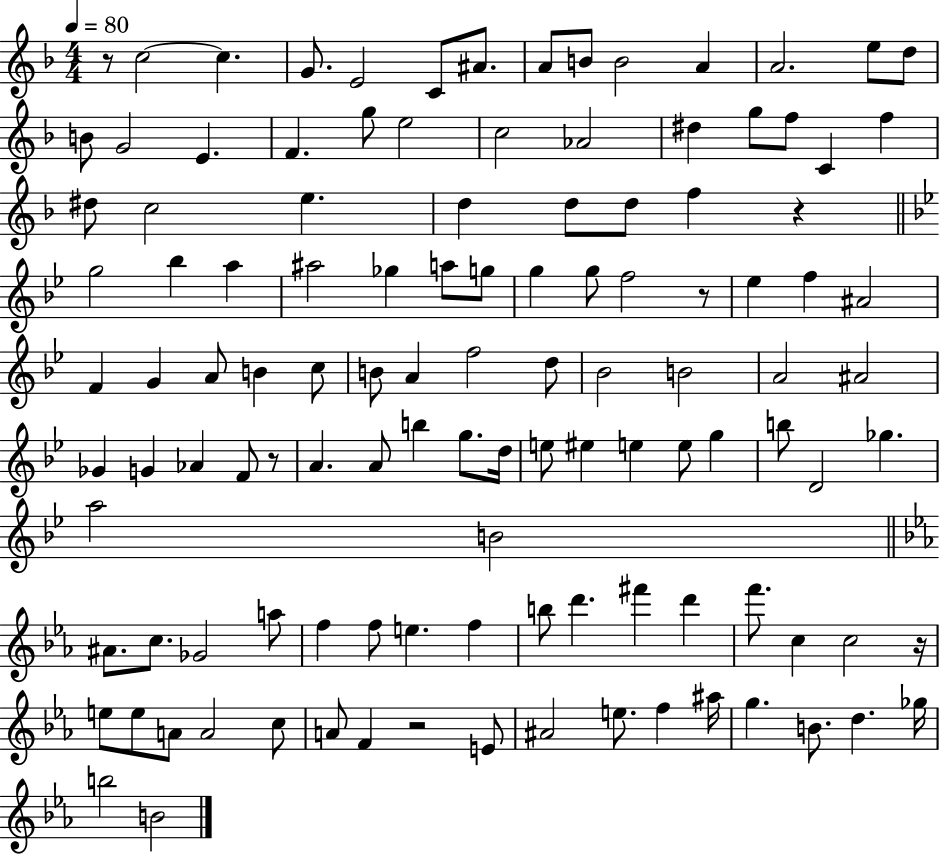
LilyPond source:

{
  \clef treble
  \numericTimeSignature
  \time 4/4
  \key f \major
  \tempo 4 = 80
  r8 c''2~ c''4. | g'8. e'2 c'8 ais'8. | a'8 b'8 b'2 a'4 | a'2. e''8 d''8 | \break b'8 g'2 e'4. | f'4. g''8 e''2 | c''2 aes'2 | dis''4 g''8 f''8 c'4 f''4 | \break dis''8 c''2 e''4. | d''4 d''8 d''8 f''4 r4 | \bar "||" \break \key g \minor g''2 bes''4 a''4 | ais''2 ges''4 a''8 g''8 | g''4 g''8 f''2 r8 | ees''4 f''4 ais'2 | \break f'4 g'4 a'8 b'4 c''8 | b'8 a'4 f''2 d''8 | bes'2 b'2 | a'2 ais'2 | \break ges'4 g'4 aes'4 f'8 r8 | a'4. a'8 b''4 g''8. d''16 | e''8 eis''4 e''4 e''8 g''4 | b''8 d'2 ges''4. | \break a''2 b'2 | \bar "||" \break \key ees \major ais'8. c''8. ges'2 a''8 | f''4 f''8 e''4. f''4 | b''8 d'''4. fis'''4 d'''4 | f'''8. c''4 c''2 r16 | \break e''8 e''8 a'8 a'2 c''8 | a'8 f'4 r2 e'8 | ais'2 e''8. f''4 ais''16 | g''4. b'8. d''4. ges''16 | \break b''2 b'2 | \bar "|."
}